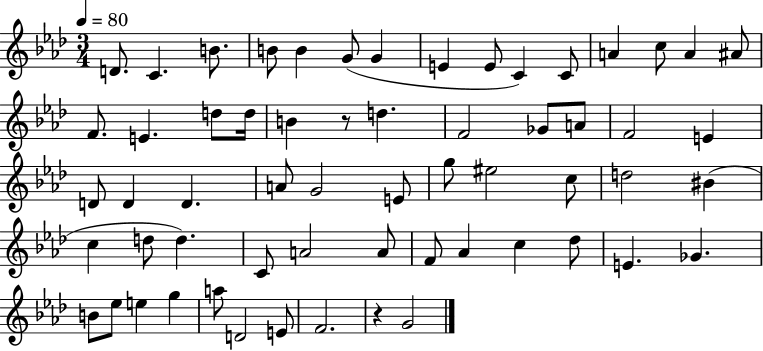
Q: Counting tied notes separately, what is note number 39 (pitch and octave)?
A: D5